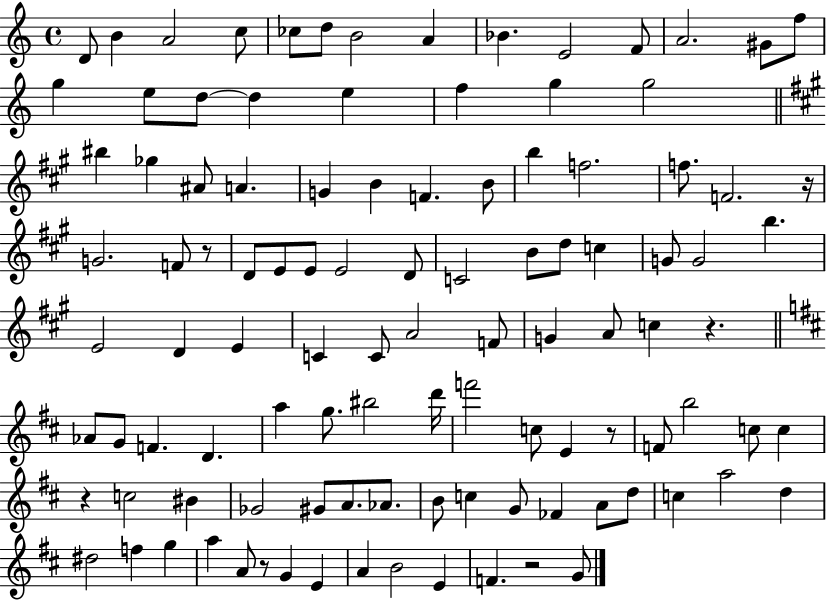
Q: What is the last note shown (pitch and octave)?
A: G4